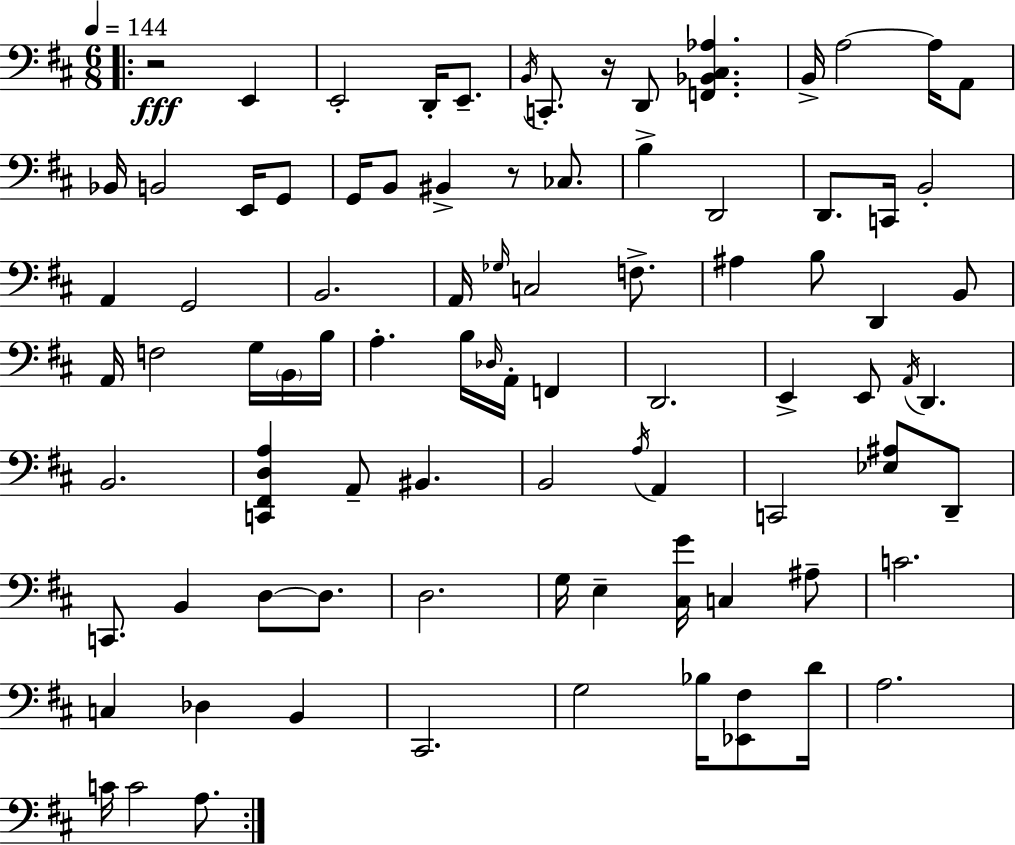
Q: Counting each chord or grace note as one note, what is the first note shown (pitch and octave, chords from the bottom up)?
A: E2